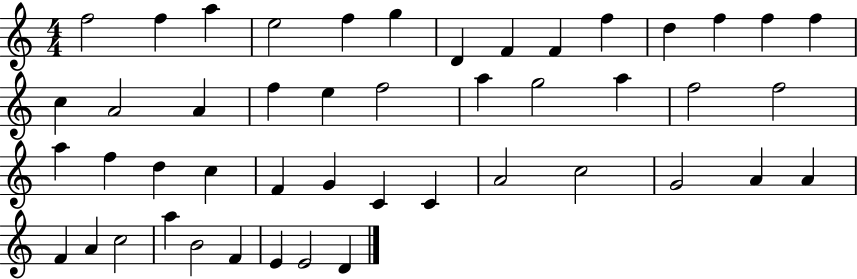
F5/h F5/q A5/q E5/h F5/q G5/q D4/q F4/q F4/q F5/q D5/q F5/q F5/q F5/q C5/q A4/h A4/q F5/q E5/q F5/h A5/q G5/h A5/q F5/h F5/h A5/q F5/q D5/q C5/q F4/q G4/q C4/q C4/q A4/h C5/h G4/h A4/q A4/q F4/q A4/q C5/h A5/q B4/h F4/q E4/q E4/h D4/q